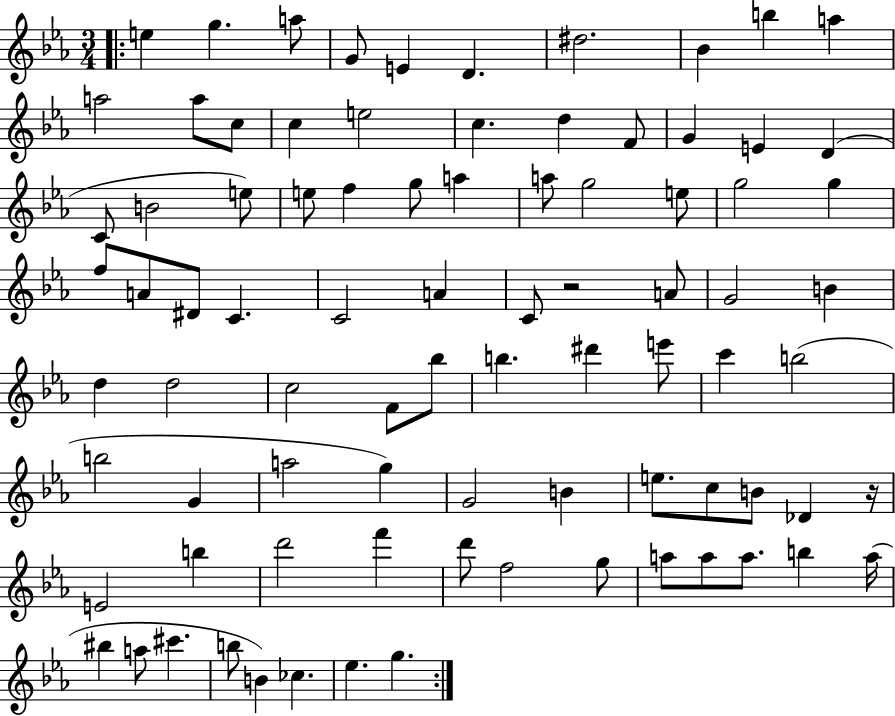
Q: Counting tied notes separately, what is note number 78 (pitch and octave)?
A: C#6